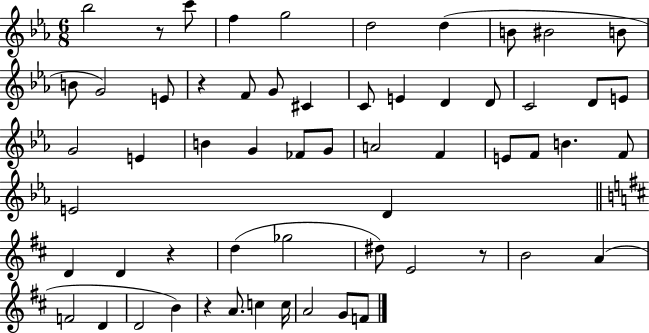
{
  \clef treble
  \numericTimeSignature
  \time 6/8
  \key ees \major
  bes''2 r8 c'''8 | f''4 g''2 | d''2 d''4( | b'8 bis'2 b'8 | \break b'8 g'2) e'8 | r4 f'8 g'8 cis'4 | c'8 e'4 d'4 d'8 | c'2 d'8 e'8 | \break g'2 e'4 | b'4 g'4 fes'8 g'8 | a'2 f'4 | e'8 f'8 b'4. f'8 | \break e'2 d'4 | \bar "||" \break \key d \major d'4 d'4 r4 | d''4( ges''2 | dis''8) e'2 r8 | b'2 a'4( | \break f'2 d'4 | d'2 b'4) | r4 a'8. c''4 c''16 | a'2 g'8 f'8 | \break \bar "|."
}